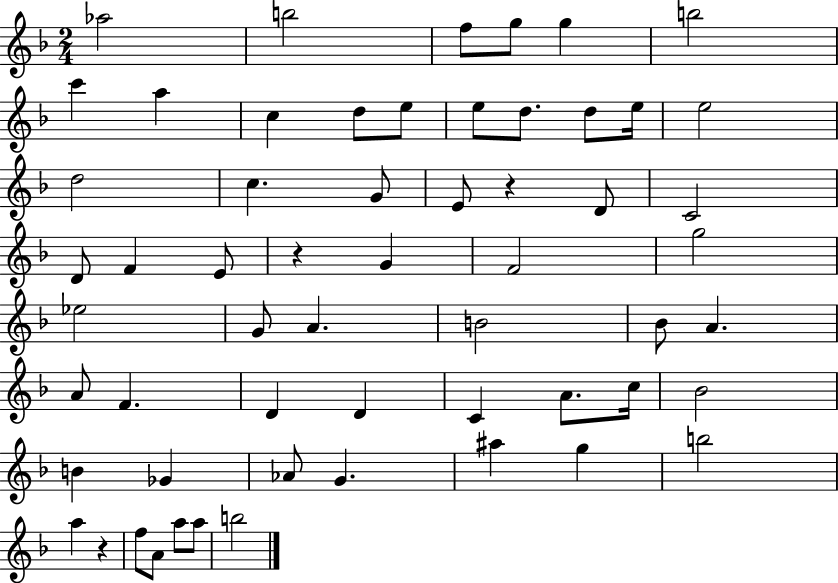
{
  \clef treble
  \numericTimeSignature
  \time 2/4
  \key f \major
  aes''2 | b''2 | f''8 g''8 g''4 | b''2 | \break c'''4 a''4 | c''4 d''8 e''8 | e''8 d''8. d''8 e''16 | e''2 | \break d''2 | c''4. g'8 | e'8 r4 d'8 | c'2 | \break d'8 f'4 e'8 | r4 g'4 | f'2 | g''2 | \break ees''2 | g'8 a'4. | b'2 | bes'8 a'4. | \break a'8 f'4. | d'4 d'4 | c'4 a'8. c''16 | bes'2 | \break b'4 ges'4 | aes'8 g'4. | ais''4 g''4 | b''2 | \break a''4 r4 | f''8 a'8 a''8 a''8 | b''2 | \bar "|."
}